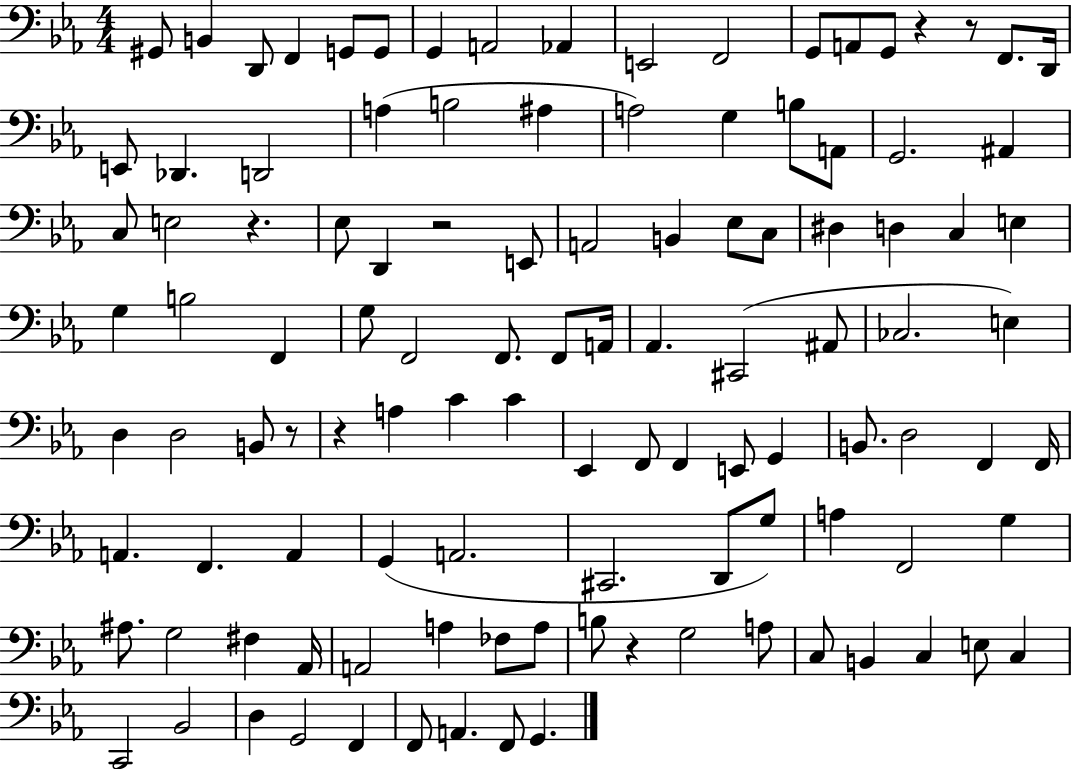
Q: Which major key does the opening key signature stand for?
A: Eb major